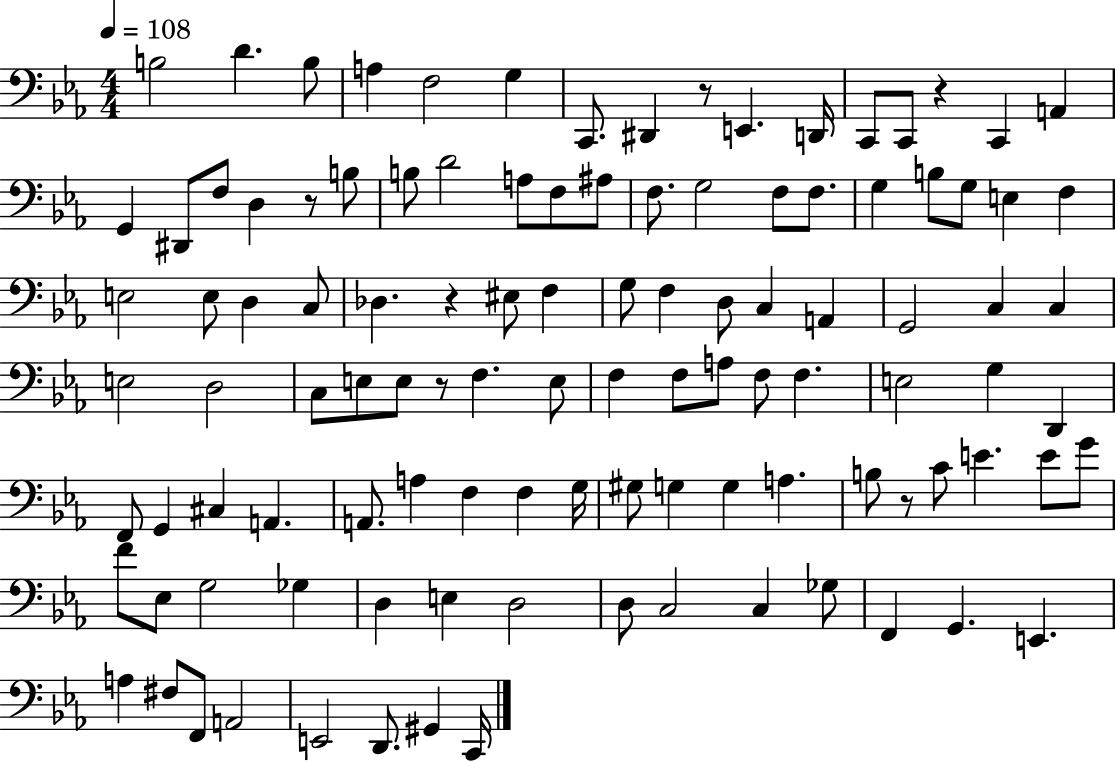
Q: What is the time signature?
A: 4/4